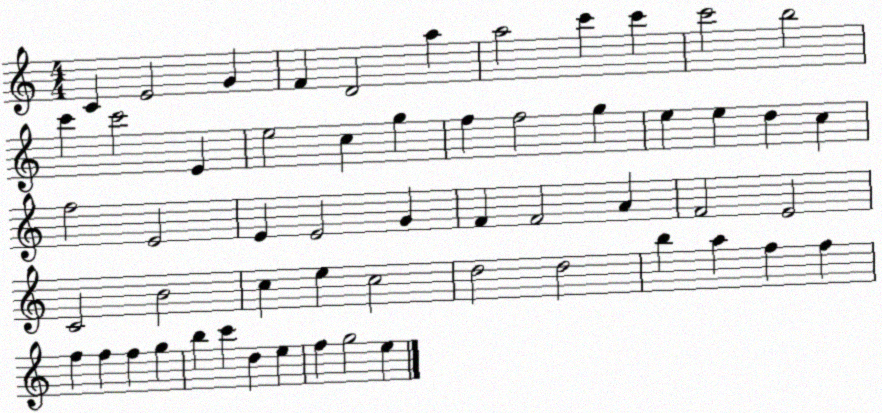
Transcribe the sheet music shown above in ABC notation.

X:1
T:
M:4/4
L:1/8
K:C
C2 E4 G2 | F2 D4 a2 | a4 c'2 c'2 | c'4 b4 |
c'2 c'4 E2 | e4 c2 g2 | f2 f4 g2 | e2 e2 d2 c2 |
f4 E4 | E2 E4 G2 | F2 F4 A2 | F4 E4 |
C4 B4 | c2 e2 c4 | d4 d4 | b2 a2 f2 f2 |
f2 f2 f2 g2 | b2 c'2 d2 e2 | f2 g4 e2 |]